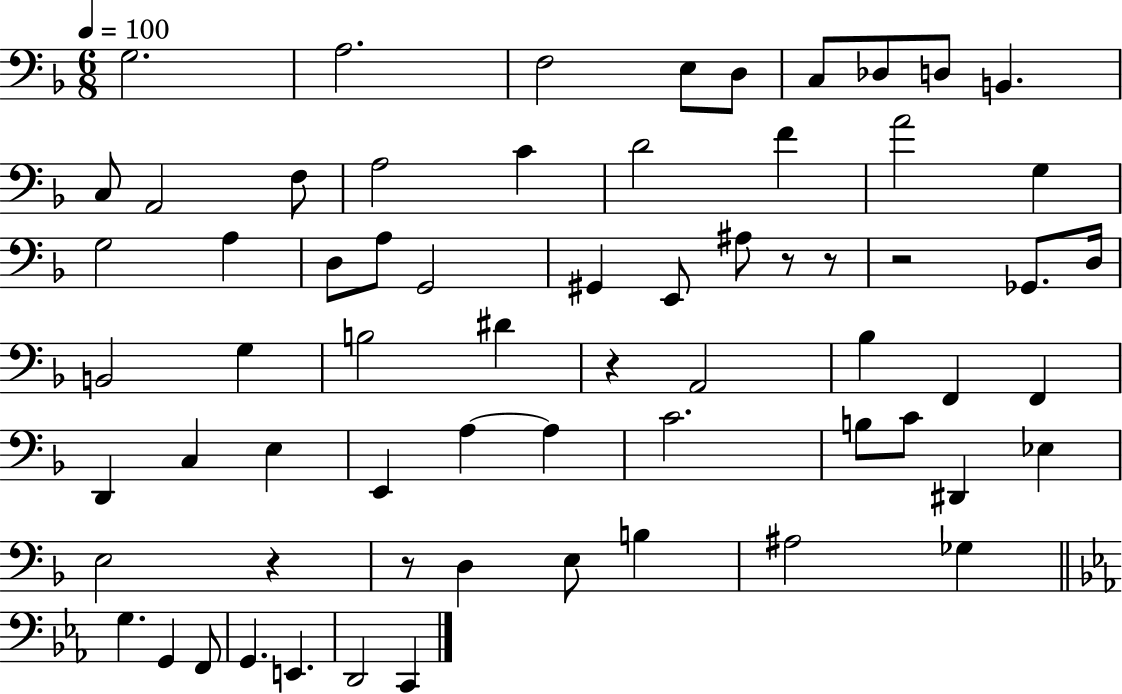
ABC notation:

X:1
T:
M:6/8
L:1/8
Q:1/4=100
K:F clef=bass
G,6 | A,6 | F,4 E, D, | C, _D, =D, =B,,3 |
C, A,,4 F, | A,4 C2 | D4 F2 | A4 G,2 |
G,4 A,2 | D, A, G,,4 | ^G,,2 E,, ^A, z z | z4 _G,,3/2 D,/2 |
=B,,4 G,2 | =B,4 ^D2 | z2 A,,4 | B,2 F,,2 F,,2 |
D,,2 C,2 E,2 | E,,2 A,2- A,2 | C6 | =B, C ^D,,2 _E,2 |
E,4 z2 | z D,2 E, =B,2 | ^A,4 _G,2 ||
K:Eb clef=bass
G,3 G,,2 F,, | G,,3 =E,,3 | D,,4 C,,2 |]